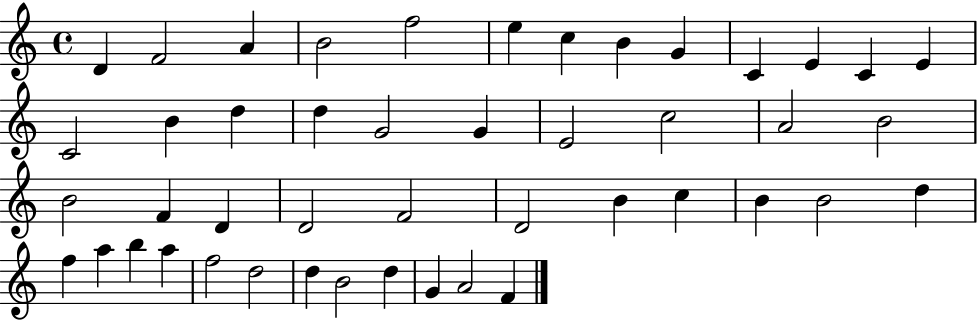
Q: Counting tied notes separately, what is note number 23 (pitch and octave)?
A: B4